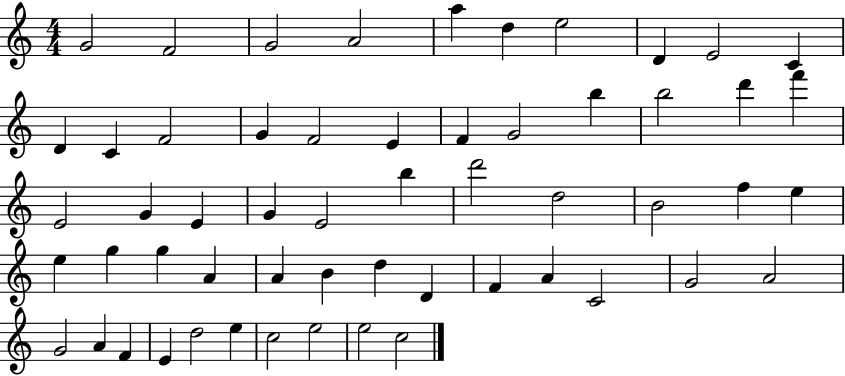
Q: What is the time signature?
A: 4/4